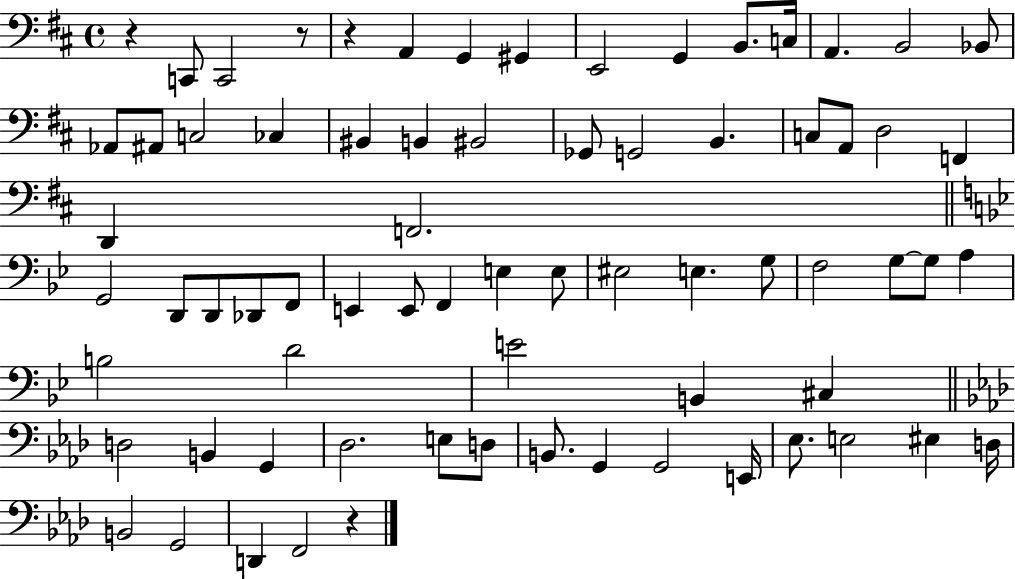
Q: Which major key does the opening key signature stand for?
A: D major